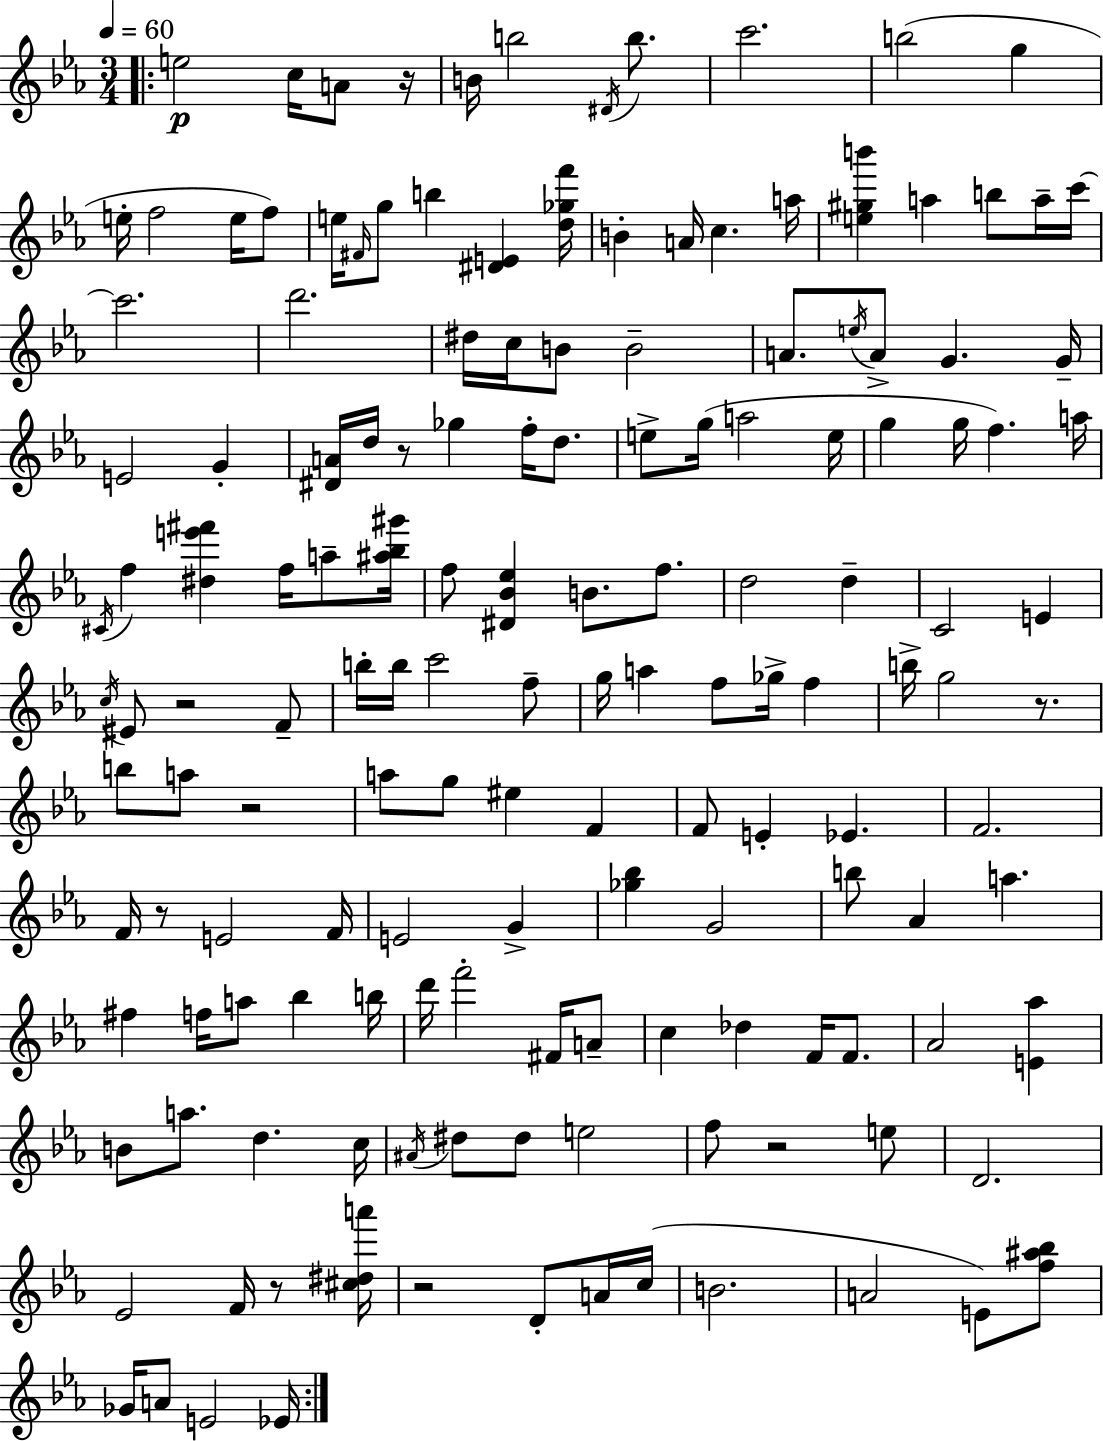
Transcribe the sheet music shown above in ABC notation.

X:1
T:
M:3/4
L:1/8
Q:1/4=60
K:Cm
|: !p!=e4 c/2 =A z/2 | =B/2 =b4 {/^D/2} =b3/2 | c'6 | (=b4 g2 |
.=e/2 f4 =e/2 f) | =e/2 {^F/2} g =b2 [^D=E]2 [=d_g=f']/2 | .=B2 =A/2 c3 =a/2 | [=e^g=b']2 =a2 =b !tenuto!=a/2 c'/2- |
c'6 | d'6 | ^d/2 c/2 =B !tenuto!=B4 | =A3/2 {/=e/2} !accent!=A G3 !tenuto!G/2 |
=E4 .G2 | [^D=A]/2 =d/2 z _g2 .f/2 =d3/2 | !accent!=e (g/2 =a4 =e/2 | g2 g/2 f3) =a/2 |
{/^C/2} f2 [^d=e'^f']2 =f/2 !tenuto!=a [^ab^g']/2 | f [^DBe]2 =B3/2 f3/2 | d4 !tenuto!d2 | C4 =E2 |
{/c/2} ^E z4 !tenuto!F | .=b/2 =b/2 c'4 !tenuto!f | g/2 =a2 f !accent!_g/2 f2 | !accent!=b/2 g4 z3/2 |
=b =a z4 | =a g ^e2 F2 | F .=E2 _E3 | F6 |
F/2 z =E4 F/2 | =E4 !accent!G2 | [_gb]2 =G4 | =b A2 =a3 |
^f2 =f/2 =a b2 =b/2 | d'/2 .f'4 ^F/2 !tenuto!=A | c2 _d2 F/2 F3/2 | A4 [=Ea]2 |
=B =a3/2 d3 c/2 | {/^A/2} ^d ^d =e4 | f z4 =e | D6 |
E4 F/2 z [^c^d=a']/2 | z4 .D =A/2 (c/2 | =B6 | =A4 =E) [f^ab] |
_G/2 =A =E4 _E/2 :|